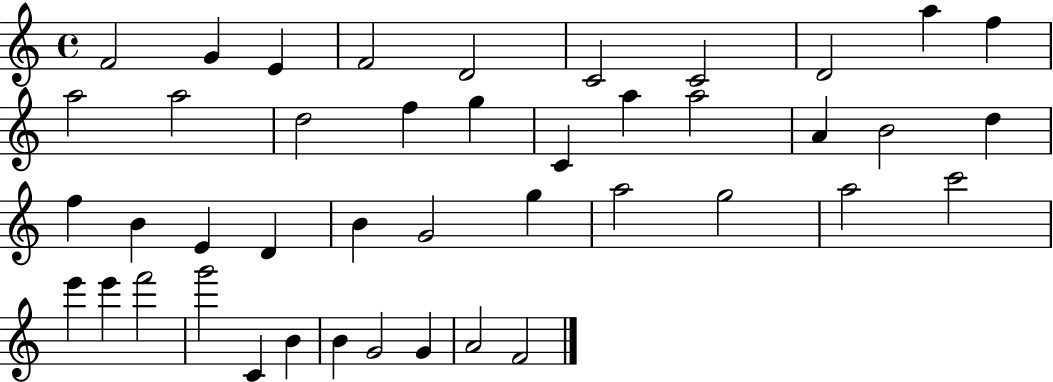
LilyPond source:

{
  \clef treble
  \time 4/4
  \defaultTimeSignature
  \key c \major
  f'2 g'4 e'4 | f'2 d'2 | c'2 c'2 | d'2 a''4 f''4 | \break a''2 a''2 | d''2 f''4 g''4 | c'4 a''4 a''2 | a'4 b'2 d''4 | \break f''4 b'4 e'4 d'4 | b'4 g'2 g''4 | a''2 g''2 | a''2 c'''2 | \break e'''4 e'''4 f'''2 | g'''2 c'4 b'4 | b'4 g'2 g'4 | a'2 f'2 | \break \bar "|."
}